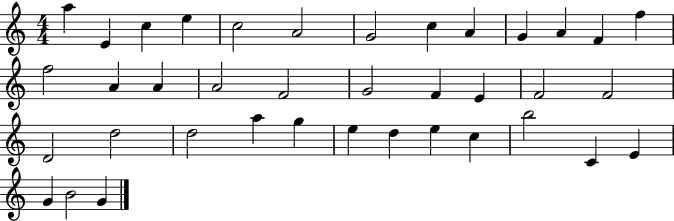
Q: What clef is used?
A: treble